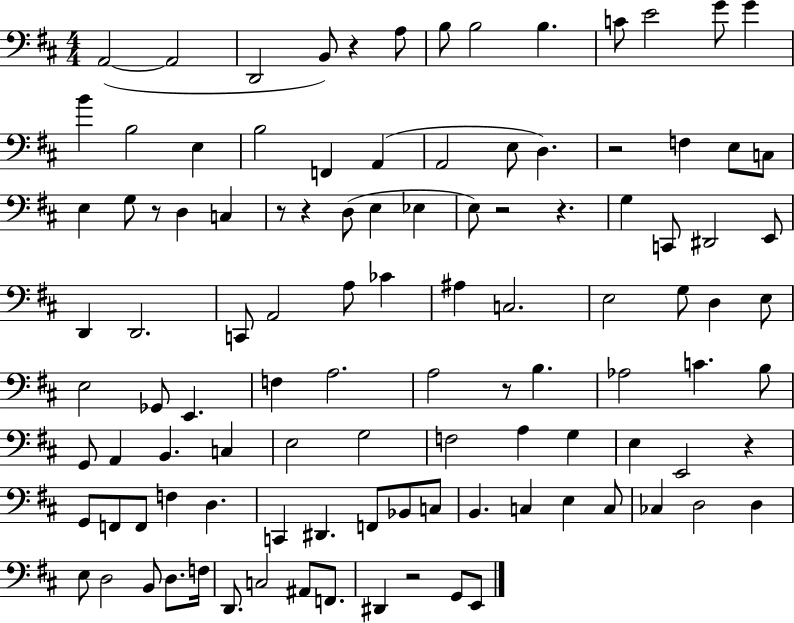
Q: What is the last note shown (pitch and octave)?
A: E2